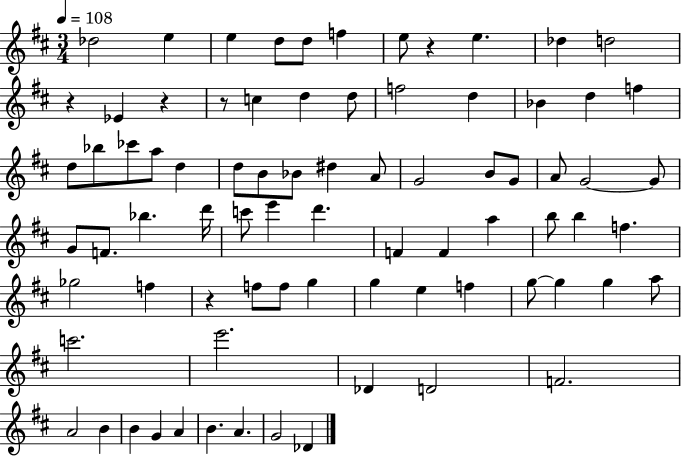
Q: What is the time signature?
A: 3/4